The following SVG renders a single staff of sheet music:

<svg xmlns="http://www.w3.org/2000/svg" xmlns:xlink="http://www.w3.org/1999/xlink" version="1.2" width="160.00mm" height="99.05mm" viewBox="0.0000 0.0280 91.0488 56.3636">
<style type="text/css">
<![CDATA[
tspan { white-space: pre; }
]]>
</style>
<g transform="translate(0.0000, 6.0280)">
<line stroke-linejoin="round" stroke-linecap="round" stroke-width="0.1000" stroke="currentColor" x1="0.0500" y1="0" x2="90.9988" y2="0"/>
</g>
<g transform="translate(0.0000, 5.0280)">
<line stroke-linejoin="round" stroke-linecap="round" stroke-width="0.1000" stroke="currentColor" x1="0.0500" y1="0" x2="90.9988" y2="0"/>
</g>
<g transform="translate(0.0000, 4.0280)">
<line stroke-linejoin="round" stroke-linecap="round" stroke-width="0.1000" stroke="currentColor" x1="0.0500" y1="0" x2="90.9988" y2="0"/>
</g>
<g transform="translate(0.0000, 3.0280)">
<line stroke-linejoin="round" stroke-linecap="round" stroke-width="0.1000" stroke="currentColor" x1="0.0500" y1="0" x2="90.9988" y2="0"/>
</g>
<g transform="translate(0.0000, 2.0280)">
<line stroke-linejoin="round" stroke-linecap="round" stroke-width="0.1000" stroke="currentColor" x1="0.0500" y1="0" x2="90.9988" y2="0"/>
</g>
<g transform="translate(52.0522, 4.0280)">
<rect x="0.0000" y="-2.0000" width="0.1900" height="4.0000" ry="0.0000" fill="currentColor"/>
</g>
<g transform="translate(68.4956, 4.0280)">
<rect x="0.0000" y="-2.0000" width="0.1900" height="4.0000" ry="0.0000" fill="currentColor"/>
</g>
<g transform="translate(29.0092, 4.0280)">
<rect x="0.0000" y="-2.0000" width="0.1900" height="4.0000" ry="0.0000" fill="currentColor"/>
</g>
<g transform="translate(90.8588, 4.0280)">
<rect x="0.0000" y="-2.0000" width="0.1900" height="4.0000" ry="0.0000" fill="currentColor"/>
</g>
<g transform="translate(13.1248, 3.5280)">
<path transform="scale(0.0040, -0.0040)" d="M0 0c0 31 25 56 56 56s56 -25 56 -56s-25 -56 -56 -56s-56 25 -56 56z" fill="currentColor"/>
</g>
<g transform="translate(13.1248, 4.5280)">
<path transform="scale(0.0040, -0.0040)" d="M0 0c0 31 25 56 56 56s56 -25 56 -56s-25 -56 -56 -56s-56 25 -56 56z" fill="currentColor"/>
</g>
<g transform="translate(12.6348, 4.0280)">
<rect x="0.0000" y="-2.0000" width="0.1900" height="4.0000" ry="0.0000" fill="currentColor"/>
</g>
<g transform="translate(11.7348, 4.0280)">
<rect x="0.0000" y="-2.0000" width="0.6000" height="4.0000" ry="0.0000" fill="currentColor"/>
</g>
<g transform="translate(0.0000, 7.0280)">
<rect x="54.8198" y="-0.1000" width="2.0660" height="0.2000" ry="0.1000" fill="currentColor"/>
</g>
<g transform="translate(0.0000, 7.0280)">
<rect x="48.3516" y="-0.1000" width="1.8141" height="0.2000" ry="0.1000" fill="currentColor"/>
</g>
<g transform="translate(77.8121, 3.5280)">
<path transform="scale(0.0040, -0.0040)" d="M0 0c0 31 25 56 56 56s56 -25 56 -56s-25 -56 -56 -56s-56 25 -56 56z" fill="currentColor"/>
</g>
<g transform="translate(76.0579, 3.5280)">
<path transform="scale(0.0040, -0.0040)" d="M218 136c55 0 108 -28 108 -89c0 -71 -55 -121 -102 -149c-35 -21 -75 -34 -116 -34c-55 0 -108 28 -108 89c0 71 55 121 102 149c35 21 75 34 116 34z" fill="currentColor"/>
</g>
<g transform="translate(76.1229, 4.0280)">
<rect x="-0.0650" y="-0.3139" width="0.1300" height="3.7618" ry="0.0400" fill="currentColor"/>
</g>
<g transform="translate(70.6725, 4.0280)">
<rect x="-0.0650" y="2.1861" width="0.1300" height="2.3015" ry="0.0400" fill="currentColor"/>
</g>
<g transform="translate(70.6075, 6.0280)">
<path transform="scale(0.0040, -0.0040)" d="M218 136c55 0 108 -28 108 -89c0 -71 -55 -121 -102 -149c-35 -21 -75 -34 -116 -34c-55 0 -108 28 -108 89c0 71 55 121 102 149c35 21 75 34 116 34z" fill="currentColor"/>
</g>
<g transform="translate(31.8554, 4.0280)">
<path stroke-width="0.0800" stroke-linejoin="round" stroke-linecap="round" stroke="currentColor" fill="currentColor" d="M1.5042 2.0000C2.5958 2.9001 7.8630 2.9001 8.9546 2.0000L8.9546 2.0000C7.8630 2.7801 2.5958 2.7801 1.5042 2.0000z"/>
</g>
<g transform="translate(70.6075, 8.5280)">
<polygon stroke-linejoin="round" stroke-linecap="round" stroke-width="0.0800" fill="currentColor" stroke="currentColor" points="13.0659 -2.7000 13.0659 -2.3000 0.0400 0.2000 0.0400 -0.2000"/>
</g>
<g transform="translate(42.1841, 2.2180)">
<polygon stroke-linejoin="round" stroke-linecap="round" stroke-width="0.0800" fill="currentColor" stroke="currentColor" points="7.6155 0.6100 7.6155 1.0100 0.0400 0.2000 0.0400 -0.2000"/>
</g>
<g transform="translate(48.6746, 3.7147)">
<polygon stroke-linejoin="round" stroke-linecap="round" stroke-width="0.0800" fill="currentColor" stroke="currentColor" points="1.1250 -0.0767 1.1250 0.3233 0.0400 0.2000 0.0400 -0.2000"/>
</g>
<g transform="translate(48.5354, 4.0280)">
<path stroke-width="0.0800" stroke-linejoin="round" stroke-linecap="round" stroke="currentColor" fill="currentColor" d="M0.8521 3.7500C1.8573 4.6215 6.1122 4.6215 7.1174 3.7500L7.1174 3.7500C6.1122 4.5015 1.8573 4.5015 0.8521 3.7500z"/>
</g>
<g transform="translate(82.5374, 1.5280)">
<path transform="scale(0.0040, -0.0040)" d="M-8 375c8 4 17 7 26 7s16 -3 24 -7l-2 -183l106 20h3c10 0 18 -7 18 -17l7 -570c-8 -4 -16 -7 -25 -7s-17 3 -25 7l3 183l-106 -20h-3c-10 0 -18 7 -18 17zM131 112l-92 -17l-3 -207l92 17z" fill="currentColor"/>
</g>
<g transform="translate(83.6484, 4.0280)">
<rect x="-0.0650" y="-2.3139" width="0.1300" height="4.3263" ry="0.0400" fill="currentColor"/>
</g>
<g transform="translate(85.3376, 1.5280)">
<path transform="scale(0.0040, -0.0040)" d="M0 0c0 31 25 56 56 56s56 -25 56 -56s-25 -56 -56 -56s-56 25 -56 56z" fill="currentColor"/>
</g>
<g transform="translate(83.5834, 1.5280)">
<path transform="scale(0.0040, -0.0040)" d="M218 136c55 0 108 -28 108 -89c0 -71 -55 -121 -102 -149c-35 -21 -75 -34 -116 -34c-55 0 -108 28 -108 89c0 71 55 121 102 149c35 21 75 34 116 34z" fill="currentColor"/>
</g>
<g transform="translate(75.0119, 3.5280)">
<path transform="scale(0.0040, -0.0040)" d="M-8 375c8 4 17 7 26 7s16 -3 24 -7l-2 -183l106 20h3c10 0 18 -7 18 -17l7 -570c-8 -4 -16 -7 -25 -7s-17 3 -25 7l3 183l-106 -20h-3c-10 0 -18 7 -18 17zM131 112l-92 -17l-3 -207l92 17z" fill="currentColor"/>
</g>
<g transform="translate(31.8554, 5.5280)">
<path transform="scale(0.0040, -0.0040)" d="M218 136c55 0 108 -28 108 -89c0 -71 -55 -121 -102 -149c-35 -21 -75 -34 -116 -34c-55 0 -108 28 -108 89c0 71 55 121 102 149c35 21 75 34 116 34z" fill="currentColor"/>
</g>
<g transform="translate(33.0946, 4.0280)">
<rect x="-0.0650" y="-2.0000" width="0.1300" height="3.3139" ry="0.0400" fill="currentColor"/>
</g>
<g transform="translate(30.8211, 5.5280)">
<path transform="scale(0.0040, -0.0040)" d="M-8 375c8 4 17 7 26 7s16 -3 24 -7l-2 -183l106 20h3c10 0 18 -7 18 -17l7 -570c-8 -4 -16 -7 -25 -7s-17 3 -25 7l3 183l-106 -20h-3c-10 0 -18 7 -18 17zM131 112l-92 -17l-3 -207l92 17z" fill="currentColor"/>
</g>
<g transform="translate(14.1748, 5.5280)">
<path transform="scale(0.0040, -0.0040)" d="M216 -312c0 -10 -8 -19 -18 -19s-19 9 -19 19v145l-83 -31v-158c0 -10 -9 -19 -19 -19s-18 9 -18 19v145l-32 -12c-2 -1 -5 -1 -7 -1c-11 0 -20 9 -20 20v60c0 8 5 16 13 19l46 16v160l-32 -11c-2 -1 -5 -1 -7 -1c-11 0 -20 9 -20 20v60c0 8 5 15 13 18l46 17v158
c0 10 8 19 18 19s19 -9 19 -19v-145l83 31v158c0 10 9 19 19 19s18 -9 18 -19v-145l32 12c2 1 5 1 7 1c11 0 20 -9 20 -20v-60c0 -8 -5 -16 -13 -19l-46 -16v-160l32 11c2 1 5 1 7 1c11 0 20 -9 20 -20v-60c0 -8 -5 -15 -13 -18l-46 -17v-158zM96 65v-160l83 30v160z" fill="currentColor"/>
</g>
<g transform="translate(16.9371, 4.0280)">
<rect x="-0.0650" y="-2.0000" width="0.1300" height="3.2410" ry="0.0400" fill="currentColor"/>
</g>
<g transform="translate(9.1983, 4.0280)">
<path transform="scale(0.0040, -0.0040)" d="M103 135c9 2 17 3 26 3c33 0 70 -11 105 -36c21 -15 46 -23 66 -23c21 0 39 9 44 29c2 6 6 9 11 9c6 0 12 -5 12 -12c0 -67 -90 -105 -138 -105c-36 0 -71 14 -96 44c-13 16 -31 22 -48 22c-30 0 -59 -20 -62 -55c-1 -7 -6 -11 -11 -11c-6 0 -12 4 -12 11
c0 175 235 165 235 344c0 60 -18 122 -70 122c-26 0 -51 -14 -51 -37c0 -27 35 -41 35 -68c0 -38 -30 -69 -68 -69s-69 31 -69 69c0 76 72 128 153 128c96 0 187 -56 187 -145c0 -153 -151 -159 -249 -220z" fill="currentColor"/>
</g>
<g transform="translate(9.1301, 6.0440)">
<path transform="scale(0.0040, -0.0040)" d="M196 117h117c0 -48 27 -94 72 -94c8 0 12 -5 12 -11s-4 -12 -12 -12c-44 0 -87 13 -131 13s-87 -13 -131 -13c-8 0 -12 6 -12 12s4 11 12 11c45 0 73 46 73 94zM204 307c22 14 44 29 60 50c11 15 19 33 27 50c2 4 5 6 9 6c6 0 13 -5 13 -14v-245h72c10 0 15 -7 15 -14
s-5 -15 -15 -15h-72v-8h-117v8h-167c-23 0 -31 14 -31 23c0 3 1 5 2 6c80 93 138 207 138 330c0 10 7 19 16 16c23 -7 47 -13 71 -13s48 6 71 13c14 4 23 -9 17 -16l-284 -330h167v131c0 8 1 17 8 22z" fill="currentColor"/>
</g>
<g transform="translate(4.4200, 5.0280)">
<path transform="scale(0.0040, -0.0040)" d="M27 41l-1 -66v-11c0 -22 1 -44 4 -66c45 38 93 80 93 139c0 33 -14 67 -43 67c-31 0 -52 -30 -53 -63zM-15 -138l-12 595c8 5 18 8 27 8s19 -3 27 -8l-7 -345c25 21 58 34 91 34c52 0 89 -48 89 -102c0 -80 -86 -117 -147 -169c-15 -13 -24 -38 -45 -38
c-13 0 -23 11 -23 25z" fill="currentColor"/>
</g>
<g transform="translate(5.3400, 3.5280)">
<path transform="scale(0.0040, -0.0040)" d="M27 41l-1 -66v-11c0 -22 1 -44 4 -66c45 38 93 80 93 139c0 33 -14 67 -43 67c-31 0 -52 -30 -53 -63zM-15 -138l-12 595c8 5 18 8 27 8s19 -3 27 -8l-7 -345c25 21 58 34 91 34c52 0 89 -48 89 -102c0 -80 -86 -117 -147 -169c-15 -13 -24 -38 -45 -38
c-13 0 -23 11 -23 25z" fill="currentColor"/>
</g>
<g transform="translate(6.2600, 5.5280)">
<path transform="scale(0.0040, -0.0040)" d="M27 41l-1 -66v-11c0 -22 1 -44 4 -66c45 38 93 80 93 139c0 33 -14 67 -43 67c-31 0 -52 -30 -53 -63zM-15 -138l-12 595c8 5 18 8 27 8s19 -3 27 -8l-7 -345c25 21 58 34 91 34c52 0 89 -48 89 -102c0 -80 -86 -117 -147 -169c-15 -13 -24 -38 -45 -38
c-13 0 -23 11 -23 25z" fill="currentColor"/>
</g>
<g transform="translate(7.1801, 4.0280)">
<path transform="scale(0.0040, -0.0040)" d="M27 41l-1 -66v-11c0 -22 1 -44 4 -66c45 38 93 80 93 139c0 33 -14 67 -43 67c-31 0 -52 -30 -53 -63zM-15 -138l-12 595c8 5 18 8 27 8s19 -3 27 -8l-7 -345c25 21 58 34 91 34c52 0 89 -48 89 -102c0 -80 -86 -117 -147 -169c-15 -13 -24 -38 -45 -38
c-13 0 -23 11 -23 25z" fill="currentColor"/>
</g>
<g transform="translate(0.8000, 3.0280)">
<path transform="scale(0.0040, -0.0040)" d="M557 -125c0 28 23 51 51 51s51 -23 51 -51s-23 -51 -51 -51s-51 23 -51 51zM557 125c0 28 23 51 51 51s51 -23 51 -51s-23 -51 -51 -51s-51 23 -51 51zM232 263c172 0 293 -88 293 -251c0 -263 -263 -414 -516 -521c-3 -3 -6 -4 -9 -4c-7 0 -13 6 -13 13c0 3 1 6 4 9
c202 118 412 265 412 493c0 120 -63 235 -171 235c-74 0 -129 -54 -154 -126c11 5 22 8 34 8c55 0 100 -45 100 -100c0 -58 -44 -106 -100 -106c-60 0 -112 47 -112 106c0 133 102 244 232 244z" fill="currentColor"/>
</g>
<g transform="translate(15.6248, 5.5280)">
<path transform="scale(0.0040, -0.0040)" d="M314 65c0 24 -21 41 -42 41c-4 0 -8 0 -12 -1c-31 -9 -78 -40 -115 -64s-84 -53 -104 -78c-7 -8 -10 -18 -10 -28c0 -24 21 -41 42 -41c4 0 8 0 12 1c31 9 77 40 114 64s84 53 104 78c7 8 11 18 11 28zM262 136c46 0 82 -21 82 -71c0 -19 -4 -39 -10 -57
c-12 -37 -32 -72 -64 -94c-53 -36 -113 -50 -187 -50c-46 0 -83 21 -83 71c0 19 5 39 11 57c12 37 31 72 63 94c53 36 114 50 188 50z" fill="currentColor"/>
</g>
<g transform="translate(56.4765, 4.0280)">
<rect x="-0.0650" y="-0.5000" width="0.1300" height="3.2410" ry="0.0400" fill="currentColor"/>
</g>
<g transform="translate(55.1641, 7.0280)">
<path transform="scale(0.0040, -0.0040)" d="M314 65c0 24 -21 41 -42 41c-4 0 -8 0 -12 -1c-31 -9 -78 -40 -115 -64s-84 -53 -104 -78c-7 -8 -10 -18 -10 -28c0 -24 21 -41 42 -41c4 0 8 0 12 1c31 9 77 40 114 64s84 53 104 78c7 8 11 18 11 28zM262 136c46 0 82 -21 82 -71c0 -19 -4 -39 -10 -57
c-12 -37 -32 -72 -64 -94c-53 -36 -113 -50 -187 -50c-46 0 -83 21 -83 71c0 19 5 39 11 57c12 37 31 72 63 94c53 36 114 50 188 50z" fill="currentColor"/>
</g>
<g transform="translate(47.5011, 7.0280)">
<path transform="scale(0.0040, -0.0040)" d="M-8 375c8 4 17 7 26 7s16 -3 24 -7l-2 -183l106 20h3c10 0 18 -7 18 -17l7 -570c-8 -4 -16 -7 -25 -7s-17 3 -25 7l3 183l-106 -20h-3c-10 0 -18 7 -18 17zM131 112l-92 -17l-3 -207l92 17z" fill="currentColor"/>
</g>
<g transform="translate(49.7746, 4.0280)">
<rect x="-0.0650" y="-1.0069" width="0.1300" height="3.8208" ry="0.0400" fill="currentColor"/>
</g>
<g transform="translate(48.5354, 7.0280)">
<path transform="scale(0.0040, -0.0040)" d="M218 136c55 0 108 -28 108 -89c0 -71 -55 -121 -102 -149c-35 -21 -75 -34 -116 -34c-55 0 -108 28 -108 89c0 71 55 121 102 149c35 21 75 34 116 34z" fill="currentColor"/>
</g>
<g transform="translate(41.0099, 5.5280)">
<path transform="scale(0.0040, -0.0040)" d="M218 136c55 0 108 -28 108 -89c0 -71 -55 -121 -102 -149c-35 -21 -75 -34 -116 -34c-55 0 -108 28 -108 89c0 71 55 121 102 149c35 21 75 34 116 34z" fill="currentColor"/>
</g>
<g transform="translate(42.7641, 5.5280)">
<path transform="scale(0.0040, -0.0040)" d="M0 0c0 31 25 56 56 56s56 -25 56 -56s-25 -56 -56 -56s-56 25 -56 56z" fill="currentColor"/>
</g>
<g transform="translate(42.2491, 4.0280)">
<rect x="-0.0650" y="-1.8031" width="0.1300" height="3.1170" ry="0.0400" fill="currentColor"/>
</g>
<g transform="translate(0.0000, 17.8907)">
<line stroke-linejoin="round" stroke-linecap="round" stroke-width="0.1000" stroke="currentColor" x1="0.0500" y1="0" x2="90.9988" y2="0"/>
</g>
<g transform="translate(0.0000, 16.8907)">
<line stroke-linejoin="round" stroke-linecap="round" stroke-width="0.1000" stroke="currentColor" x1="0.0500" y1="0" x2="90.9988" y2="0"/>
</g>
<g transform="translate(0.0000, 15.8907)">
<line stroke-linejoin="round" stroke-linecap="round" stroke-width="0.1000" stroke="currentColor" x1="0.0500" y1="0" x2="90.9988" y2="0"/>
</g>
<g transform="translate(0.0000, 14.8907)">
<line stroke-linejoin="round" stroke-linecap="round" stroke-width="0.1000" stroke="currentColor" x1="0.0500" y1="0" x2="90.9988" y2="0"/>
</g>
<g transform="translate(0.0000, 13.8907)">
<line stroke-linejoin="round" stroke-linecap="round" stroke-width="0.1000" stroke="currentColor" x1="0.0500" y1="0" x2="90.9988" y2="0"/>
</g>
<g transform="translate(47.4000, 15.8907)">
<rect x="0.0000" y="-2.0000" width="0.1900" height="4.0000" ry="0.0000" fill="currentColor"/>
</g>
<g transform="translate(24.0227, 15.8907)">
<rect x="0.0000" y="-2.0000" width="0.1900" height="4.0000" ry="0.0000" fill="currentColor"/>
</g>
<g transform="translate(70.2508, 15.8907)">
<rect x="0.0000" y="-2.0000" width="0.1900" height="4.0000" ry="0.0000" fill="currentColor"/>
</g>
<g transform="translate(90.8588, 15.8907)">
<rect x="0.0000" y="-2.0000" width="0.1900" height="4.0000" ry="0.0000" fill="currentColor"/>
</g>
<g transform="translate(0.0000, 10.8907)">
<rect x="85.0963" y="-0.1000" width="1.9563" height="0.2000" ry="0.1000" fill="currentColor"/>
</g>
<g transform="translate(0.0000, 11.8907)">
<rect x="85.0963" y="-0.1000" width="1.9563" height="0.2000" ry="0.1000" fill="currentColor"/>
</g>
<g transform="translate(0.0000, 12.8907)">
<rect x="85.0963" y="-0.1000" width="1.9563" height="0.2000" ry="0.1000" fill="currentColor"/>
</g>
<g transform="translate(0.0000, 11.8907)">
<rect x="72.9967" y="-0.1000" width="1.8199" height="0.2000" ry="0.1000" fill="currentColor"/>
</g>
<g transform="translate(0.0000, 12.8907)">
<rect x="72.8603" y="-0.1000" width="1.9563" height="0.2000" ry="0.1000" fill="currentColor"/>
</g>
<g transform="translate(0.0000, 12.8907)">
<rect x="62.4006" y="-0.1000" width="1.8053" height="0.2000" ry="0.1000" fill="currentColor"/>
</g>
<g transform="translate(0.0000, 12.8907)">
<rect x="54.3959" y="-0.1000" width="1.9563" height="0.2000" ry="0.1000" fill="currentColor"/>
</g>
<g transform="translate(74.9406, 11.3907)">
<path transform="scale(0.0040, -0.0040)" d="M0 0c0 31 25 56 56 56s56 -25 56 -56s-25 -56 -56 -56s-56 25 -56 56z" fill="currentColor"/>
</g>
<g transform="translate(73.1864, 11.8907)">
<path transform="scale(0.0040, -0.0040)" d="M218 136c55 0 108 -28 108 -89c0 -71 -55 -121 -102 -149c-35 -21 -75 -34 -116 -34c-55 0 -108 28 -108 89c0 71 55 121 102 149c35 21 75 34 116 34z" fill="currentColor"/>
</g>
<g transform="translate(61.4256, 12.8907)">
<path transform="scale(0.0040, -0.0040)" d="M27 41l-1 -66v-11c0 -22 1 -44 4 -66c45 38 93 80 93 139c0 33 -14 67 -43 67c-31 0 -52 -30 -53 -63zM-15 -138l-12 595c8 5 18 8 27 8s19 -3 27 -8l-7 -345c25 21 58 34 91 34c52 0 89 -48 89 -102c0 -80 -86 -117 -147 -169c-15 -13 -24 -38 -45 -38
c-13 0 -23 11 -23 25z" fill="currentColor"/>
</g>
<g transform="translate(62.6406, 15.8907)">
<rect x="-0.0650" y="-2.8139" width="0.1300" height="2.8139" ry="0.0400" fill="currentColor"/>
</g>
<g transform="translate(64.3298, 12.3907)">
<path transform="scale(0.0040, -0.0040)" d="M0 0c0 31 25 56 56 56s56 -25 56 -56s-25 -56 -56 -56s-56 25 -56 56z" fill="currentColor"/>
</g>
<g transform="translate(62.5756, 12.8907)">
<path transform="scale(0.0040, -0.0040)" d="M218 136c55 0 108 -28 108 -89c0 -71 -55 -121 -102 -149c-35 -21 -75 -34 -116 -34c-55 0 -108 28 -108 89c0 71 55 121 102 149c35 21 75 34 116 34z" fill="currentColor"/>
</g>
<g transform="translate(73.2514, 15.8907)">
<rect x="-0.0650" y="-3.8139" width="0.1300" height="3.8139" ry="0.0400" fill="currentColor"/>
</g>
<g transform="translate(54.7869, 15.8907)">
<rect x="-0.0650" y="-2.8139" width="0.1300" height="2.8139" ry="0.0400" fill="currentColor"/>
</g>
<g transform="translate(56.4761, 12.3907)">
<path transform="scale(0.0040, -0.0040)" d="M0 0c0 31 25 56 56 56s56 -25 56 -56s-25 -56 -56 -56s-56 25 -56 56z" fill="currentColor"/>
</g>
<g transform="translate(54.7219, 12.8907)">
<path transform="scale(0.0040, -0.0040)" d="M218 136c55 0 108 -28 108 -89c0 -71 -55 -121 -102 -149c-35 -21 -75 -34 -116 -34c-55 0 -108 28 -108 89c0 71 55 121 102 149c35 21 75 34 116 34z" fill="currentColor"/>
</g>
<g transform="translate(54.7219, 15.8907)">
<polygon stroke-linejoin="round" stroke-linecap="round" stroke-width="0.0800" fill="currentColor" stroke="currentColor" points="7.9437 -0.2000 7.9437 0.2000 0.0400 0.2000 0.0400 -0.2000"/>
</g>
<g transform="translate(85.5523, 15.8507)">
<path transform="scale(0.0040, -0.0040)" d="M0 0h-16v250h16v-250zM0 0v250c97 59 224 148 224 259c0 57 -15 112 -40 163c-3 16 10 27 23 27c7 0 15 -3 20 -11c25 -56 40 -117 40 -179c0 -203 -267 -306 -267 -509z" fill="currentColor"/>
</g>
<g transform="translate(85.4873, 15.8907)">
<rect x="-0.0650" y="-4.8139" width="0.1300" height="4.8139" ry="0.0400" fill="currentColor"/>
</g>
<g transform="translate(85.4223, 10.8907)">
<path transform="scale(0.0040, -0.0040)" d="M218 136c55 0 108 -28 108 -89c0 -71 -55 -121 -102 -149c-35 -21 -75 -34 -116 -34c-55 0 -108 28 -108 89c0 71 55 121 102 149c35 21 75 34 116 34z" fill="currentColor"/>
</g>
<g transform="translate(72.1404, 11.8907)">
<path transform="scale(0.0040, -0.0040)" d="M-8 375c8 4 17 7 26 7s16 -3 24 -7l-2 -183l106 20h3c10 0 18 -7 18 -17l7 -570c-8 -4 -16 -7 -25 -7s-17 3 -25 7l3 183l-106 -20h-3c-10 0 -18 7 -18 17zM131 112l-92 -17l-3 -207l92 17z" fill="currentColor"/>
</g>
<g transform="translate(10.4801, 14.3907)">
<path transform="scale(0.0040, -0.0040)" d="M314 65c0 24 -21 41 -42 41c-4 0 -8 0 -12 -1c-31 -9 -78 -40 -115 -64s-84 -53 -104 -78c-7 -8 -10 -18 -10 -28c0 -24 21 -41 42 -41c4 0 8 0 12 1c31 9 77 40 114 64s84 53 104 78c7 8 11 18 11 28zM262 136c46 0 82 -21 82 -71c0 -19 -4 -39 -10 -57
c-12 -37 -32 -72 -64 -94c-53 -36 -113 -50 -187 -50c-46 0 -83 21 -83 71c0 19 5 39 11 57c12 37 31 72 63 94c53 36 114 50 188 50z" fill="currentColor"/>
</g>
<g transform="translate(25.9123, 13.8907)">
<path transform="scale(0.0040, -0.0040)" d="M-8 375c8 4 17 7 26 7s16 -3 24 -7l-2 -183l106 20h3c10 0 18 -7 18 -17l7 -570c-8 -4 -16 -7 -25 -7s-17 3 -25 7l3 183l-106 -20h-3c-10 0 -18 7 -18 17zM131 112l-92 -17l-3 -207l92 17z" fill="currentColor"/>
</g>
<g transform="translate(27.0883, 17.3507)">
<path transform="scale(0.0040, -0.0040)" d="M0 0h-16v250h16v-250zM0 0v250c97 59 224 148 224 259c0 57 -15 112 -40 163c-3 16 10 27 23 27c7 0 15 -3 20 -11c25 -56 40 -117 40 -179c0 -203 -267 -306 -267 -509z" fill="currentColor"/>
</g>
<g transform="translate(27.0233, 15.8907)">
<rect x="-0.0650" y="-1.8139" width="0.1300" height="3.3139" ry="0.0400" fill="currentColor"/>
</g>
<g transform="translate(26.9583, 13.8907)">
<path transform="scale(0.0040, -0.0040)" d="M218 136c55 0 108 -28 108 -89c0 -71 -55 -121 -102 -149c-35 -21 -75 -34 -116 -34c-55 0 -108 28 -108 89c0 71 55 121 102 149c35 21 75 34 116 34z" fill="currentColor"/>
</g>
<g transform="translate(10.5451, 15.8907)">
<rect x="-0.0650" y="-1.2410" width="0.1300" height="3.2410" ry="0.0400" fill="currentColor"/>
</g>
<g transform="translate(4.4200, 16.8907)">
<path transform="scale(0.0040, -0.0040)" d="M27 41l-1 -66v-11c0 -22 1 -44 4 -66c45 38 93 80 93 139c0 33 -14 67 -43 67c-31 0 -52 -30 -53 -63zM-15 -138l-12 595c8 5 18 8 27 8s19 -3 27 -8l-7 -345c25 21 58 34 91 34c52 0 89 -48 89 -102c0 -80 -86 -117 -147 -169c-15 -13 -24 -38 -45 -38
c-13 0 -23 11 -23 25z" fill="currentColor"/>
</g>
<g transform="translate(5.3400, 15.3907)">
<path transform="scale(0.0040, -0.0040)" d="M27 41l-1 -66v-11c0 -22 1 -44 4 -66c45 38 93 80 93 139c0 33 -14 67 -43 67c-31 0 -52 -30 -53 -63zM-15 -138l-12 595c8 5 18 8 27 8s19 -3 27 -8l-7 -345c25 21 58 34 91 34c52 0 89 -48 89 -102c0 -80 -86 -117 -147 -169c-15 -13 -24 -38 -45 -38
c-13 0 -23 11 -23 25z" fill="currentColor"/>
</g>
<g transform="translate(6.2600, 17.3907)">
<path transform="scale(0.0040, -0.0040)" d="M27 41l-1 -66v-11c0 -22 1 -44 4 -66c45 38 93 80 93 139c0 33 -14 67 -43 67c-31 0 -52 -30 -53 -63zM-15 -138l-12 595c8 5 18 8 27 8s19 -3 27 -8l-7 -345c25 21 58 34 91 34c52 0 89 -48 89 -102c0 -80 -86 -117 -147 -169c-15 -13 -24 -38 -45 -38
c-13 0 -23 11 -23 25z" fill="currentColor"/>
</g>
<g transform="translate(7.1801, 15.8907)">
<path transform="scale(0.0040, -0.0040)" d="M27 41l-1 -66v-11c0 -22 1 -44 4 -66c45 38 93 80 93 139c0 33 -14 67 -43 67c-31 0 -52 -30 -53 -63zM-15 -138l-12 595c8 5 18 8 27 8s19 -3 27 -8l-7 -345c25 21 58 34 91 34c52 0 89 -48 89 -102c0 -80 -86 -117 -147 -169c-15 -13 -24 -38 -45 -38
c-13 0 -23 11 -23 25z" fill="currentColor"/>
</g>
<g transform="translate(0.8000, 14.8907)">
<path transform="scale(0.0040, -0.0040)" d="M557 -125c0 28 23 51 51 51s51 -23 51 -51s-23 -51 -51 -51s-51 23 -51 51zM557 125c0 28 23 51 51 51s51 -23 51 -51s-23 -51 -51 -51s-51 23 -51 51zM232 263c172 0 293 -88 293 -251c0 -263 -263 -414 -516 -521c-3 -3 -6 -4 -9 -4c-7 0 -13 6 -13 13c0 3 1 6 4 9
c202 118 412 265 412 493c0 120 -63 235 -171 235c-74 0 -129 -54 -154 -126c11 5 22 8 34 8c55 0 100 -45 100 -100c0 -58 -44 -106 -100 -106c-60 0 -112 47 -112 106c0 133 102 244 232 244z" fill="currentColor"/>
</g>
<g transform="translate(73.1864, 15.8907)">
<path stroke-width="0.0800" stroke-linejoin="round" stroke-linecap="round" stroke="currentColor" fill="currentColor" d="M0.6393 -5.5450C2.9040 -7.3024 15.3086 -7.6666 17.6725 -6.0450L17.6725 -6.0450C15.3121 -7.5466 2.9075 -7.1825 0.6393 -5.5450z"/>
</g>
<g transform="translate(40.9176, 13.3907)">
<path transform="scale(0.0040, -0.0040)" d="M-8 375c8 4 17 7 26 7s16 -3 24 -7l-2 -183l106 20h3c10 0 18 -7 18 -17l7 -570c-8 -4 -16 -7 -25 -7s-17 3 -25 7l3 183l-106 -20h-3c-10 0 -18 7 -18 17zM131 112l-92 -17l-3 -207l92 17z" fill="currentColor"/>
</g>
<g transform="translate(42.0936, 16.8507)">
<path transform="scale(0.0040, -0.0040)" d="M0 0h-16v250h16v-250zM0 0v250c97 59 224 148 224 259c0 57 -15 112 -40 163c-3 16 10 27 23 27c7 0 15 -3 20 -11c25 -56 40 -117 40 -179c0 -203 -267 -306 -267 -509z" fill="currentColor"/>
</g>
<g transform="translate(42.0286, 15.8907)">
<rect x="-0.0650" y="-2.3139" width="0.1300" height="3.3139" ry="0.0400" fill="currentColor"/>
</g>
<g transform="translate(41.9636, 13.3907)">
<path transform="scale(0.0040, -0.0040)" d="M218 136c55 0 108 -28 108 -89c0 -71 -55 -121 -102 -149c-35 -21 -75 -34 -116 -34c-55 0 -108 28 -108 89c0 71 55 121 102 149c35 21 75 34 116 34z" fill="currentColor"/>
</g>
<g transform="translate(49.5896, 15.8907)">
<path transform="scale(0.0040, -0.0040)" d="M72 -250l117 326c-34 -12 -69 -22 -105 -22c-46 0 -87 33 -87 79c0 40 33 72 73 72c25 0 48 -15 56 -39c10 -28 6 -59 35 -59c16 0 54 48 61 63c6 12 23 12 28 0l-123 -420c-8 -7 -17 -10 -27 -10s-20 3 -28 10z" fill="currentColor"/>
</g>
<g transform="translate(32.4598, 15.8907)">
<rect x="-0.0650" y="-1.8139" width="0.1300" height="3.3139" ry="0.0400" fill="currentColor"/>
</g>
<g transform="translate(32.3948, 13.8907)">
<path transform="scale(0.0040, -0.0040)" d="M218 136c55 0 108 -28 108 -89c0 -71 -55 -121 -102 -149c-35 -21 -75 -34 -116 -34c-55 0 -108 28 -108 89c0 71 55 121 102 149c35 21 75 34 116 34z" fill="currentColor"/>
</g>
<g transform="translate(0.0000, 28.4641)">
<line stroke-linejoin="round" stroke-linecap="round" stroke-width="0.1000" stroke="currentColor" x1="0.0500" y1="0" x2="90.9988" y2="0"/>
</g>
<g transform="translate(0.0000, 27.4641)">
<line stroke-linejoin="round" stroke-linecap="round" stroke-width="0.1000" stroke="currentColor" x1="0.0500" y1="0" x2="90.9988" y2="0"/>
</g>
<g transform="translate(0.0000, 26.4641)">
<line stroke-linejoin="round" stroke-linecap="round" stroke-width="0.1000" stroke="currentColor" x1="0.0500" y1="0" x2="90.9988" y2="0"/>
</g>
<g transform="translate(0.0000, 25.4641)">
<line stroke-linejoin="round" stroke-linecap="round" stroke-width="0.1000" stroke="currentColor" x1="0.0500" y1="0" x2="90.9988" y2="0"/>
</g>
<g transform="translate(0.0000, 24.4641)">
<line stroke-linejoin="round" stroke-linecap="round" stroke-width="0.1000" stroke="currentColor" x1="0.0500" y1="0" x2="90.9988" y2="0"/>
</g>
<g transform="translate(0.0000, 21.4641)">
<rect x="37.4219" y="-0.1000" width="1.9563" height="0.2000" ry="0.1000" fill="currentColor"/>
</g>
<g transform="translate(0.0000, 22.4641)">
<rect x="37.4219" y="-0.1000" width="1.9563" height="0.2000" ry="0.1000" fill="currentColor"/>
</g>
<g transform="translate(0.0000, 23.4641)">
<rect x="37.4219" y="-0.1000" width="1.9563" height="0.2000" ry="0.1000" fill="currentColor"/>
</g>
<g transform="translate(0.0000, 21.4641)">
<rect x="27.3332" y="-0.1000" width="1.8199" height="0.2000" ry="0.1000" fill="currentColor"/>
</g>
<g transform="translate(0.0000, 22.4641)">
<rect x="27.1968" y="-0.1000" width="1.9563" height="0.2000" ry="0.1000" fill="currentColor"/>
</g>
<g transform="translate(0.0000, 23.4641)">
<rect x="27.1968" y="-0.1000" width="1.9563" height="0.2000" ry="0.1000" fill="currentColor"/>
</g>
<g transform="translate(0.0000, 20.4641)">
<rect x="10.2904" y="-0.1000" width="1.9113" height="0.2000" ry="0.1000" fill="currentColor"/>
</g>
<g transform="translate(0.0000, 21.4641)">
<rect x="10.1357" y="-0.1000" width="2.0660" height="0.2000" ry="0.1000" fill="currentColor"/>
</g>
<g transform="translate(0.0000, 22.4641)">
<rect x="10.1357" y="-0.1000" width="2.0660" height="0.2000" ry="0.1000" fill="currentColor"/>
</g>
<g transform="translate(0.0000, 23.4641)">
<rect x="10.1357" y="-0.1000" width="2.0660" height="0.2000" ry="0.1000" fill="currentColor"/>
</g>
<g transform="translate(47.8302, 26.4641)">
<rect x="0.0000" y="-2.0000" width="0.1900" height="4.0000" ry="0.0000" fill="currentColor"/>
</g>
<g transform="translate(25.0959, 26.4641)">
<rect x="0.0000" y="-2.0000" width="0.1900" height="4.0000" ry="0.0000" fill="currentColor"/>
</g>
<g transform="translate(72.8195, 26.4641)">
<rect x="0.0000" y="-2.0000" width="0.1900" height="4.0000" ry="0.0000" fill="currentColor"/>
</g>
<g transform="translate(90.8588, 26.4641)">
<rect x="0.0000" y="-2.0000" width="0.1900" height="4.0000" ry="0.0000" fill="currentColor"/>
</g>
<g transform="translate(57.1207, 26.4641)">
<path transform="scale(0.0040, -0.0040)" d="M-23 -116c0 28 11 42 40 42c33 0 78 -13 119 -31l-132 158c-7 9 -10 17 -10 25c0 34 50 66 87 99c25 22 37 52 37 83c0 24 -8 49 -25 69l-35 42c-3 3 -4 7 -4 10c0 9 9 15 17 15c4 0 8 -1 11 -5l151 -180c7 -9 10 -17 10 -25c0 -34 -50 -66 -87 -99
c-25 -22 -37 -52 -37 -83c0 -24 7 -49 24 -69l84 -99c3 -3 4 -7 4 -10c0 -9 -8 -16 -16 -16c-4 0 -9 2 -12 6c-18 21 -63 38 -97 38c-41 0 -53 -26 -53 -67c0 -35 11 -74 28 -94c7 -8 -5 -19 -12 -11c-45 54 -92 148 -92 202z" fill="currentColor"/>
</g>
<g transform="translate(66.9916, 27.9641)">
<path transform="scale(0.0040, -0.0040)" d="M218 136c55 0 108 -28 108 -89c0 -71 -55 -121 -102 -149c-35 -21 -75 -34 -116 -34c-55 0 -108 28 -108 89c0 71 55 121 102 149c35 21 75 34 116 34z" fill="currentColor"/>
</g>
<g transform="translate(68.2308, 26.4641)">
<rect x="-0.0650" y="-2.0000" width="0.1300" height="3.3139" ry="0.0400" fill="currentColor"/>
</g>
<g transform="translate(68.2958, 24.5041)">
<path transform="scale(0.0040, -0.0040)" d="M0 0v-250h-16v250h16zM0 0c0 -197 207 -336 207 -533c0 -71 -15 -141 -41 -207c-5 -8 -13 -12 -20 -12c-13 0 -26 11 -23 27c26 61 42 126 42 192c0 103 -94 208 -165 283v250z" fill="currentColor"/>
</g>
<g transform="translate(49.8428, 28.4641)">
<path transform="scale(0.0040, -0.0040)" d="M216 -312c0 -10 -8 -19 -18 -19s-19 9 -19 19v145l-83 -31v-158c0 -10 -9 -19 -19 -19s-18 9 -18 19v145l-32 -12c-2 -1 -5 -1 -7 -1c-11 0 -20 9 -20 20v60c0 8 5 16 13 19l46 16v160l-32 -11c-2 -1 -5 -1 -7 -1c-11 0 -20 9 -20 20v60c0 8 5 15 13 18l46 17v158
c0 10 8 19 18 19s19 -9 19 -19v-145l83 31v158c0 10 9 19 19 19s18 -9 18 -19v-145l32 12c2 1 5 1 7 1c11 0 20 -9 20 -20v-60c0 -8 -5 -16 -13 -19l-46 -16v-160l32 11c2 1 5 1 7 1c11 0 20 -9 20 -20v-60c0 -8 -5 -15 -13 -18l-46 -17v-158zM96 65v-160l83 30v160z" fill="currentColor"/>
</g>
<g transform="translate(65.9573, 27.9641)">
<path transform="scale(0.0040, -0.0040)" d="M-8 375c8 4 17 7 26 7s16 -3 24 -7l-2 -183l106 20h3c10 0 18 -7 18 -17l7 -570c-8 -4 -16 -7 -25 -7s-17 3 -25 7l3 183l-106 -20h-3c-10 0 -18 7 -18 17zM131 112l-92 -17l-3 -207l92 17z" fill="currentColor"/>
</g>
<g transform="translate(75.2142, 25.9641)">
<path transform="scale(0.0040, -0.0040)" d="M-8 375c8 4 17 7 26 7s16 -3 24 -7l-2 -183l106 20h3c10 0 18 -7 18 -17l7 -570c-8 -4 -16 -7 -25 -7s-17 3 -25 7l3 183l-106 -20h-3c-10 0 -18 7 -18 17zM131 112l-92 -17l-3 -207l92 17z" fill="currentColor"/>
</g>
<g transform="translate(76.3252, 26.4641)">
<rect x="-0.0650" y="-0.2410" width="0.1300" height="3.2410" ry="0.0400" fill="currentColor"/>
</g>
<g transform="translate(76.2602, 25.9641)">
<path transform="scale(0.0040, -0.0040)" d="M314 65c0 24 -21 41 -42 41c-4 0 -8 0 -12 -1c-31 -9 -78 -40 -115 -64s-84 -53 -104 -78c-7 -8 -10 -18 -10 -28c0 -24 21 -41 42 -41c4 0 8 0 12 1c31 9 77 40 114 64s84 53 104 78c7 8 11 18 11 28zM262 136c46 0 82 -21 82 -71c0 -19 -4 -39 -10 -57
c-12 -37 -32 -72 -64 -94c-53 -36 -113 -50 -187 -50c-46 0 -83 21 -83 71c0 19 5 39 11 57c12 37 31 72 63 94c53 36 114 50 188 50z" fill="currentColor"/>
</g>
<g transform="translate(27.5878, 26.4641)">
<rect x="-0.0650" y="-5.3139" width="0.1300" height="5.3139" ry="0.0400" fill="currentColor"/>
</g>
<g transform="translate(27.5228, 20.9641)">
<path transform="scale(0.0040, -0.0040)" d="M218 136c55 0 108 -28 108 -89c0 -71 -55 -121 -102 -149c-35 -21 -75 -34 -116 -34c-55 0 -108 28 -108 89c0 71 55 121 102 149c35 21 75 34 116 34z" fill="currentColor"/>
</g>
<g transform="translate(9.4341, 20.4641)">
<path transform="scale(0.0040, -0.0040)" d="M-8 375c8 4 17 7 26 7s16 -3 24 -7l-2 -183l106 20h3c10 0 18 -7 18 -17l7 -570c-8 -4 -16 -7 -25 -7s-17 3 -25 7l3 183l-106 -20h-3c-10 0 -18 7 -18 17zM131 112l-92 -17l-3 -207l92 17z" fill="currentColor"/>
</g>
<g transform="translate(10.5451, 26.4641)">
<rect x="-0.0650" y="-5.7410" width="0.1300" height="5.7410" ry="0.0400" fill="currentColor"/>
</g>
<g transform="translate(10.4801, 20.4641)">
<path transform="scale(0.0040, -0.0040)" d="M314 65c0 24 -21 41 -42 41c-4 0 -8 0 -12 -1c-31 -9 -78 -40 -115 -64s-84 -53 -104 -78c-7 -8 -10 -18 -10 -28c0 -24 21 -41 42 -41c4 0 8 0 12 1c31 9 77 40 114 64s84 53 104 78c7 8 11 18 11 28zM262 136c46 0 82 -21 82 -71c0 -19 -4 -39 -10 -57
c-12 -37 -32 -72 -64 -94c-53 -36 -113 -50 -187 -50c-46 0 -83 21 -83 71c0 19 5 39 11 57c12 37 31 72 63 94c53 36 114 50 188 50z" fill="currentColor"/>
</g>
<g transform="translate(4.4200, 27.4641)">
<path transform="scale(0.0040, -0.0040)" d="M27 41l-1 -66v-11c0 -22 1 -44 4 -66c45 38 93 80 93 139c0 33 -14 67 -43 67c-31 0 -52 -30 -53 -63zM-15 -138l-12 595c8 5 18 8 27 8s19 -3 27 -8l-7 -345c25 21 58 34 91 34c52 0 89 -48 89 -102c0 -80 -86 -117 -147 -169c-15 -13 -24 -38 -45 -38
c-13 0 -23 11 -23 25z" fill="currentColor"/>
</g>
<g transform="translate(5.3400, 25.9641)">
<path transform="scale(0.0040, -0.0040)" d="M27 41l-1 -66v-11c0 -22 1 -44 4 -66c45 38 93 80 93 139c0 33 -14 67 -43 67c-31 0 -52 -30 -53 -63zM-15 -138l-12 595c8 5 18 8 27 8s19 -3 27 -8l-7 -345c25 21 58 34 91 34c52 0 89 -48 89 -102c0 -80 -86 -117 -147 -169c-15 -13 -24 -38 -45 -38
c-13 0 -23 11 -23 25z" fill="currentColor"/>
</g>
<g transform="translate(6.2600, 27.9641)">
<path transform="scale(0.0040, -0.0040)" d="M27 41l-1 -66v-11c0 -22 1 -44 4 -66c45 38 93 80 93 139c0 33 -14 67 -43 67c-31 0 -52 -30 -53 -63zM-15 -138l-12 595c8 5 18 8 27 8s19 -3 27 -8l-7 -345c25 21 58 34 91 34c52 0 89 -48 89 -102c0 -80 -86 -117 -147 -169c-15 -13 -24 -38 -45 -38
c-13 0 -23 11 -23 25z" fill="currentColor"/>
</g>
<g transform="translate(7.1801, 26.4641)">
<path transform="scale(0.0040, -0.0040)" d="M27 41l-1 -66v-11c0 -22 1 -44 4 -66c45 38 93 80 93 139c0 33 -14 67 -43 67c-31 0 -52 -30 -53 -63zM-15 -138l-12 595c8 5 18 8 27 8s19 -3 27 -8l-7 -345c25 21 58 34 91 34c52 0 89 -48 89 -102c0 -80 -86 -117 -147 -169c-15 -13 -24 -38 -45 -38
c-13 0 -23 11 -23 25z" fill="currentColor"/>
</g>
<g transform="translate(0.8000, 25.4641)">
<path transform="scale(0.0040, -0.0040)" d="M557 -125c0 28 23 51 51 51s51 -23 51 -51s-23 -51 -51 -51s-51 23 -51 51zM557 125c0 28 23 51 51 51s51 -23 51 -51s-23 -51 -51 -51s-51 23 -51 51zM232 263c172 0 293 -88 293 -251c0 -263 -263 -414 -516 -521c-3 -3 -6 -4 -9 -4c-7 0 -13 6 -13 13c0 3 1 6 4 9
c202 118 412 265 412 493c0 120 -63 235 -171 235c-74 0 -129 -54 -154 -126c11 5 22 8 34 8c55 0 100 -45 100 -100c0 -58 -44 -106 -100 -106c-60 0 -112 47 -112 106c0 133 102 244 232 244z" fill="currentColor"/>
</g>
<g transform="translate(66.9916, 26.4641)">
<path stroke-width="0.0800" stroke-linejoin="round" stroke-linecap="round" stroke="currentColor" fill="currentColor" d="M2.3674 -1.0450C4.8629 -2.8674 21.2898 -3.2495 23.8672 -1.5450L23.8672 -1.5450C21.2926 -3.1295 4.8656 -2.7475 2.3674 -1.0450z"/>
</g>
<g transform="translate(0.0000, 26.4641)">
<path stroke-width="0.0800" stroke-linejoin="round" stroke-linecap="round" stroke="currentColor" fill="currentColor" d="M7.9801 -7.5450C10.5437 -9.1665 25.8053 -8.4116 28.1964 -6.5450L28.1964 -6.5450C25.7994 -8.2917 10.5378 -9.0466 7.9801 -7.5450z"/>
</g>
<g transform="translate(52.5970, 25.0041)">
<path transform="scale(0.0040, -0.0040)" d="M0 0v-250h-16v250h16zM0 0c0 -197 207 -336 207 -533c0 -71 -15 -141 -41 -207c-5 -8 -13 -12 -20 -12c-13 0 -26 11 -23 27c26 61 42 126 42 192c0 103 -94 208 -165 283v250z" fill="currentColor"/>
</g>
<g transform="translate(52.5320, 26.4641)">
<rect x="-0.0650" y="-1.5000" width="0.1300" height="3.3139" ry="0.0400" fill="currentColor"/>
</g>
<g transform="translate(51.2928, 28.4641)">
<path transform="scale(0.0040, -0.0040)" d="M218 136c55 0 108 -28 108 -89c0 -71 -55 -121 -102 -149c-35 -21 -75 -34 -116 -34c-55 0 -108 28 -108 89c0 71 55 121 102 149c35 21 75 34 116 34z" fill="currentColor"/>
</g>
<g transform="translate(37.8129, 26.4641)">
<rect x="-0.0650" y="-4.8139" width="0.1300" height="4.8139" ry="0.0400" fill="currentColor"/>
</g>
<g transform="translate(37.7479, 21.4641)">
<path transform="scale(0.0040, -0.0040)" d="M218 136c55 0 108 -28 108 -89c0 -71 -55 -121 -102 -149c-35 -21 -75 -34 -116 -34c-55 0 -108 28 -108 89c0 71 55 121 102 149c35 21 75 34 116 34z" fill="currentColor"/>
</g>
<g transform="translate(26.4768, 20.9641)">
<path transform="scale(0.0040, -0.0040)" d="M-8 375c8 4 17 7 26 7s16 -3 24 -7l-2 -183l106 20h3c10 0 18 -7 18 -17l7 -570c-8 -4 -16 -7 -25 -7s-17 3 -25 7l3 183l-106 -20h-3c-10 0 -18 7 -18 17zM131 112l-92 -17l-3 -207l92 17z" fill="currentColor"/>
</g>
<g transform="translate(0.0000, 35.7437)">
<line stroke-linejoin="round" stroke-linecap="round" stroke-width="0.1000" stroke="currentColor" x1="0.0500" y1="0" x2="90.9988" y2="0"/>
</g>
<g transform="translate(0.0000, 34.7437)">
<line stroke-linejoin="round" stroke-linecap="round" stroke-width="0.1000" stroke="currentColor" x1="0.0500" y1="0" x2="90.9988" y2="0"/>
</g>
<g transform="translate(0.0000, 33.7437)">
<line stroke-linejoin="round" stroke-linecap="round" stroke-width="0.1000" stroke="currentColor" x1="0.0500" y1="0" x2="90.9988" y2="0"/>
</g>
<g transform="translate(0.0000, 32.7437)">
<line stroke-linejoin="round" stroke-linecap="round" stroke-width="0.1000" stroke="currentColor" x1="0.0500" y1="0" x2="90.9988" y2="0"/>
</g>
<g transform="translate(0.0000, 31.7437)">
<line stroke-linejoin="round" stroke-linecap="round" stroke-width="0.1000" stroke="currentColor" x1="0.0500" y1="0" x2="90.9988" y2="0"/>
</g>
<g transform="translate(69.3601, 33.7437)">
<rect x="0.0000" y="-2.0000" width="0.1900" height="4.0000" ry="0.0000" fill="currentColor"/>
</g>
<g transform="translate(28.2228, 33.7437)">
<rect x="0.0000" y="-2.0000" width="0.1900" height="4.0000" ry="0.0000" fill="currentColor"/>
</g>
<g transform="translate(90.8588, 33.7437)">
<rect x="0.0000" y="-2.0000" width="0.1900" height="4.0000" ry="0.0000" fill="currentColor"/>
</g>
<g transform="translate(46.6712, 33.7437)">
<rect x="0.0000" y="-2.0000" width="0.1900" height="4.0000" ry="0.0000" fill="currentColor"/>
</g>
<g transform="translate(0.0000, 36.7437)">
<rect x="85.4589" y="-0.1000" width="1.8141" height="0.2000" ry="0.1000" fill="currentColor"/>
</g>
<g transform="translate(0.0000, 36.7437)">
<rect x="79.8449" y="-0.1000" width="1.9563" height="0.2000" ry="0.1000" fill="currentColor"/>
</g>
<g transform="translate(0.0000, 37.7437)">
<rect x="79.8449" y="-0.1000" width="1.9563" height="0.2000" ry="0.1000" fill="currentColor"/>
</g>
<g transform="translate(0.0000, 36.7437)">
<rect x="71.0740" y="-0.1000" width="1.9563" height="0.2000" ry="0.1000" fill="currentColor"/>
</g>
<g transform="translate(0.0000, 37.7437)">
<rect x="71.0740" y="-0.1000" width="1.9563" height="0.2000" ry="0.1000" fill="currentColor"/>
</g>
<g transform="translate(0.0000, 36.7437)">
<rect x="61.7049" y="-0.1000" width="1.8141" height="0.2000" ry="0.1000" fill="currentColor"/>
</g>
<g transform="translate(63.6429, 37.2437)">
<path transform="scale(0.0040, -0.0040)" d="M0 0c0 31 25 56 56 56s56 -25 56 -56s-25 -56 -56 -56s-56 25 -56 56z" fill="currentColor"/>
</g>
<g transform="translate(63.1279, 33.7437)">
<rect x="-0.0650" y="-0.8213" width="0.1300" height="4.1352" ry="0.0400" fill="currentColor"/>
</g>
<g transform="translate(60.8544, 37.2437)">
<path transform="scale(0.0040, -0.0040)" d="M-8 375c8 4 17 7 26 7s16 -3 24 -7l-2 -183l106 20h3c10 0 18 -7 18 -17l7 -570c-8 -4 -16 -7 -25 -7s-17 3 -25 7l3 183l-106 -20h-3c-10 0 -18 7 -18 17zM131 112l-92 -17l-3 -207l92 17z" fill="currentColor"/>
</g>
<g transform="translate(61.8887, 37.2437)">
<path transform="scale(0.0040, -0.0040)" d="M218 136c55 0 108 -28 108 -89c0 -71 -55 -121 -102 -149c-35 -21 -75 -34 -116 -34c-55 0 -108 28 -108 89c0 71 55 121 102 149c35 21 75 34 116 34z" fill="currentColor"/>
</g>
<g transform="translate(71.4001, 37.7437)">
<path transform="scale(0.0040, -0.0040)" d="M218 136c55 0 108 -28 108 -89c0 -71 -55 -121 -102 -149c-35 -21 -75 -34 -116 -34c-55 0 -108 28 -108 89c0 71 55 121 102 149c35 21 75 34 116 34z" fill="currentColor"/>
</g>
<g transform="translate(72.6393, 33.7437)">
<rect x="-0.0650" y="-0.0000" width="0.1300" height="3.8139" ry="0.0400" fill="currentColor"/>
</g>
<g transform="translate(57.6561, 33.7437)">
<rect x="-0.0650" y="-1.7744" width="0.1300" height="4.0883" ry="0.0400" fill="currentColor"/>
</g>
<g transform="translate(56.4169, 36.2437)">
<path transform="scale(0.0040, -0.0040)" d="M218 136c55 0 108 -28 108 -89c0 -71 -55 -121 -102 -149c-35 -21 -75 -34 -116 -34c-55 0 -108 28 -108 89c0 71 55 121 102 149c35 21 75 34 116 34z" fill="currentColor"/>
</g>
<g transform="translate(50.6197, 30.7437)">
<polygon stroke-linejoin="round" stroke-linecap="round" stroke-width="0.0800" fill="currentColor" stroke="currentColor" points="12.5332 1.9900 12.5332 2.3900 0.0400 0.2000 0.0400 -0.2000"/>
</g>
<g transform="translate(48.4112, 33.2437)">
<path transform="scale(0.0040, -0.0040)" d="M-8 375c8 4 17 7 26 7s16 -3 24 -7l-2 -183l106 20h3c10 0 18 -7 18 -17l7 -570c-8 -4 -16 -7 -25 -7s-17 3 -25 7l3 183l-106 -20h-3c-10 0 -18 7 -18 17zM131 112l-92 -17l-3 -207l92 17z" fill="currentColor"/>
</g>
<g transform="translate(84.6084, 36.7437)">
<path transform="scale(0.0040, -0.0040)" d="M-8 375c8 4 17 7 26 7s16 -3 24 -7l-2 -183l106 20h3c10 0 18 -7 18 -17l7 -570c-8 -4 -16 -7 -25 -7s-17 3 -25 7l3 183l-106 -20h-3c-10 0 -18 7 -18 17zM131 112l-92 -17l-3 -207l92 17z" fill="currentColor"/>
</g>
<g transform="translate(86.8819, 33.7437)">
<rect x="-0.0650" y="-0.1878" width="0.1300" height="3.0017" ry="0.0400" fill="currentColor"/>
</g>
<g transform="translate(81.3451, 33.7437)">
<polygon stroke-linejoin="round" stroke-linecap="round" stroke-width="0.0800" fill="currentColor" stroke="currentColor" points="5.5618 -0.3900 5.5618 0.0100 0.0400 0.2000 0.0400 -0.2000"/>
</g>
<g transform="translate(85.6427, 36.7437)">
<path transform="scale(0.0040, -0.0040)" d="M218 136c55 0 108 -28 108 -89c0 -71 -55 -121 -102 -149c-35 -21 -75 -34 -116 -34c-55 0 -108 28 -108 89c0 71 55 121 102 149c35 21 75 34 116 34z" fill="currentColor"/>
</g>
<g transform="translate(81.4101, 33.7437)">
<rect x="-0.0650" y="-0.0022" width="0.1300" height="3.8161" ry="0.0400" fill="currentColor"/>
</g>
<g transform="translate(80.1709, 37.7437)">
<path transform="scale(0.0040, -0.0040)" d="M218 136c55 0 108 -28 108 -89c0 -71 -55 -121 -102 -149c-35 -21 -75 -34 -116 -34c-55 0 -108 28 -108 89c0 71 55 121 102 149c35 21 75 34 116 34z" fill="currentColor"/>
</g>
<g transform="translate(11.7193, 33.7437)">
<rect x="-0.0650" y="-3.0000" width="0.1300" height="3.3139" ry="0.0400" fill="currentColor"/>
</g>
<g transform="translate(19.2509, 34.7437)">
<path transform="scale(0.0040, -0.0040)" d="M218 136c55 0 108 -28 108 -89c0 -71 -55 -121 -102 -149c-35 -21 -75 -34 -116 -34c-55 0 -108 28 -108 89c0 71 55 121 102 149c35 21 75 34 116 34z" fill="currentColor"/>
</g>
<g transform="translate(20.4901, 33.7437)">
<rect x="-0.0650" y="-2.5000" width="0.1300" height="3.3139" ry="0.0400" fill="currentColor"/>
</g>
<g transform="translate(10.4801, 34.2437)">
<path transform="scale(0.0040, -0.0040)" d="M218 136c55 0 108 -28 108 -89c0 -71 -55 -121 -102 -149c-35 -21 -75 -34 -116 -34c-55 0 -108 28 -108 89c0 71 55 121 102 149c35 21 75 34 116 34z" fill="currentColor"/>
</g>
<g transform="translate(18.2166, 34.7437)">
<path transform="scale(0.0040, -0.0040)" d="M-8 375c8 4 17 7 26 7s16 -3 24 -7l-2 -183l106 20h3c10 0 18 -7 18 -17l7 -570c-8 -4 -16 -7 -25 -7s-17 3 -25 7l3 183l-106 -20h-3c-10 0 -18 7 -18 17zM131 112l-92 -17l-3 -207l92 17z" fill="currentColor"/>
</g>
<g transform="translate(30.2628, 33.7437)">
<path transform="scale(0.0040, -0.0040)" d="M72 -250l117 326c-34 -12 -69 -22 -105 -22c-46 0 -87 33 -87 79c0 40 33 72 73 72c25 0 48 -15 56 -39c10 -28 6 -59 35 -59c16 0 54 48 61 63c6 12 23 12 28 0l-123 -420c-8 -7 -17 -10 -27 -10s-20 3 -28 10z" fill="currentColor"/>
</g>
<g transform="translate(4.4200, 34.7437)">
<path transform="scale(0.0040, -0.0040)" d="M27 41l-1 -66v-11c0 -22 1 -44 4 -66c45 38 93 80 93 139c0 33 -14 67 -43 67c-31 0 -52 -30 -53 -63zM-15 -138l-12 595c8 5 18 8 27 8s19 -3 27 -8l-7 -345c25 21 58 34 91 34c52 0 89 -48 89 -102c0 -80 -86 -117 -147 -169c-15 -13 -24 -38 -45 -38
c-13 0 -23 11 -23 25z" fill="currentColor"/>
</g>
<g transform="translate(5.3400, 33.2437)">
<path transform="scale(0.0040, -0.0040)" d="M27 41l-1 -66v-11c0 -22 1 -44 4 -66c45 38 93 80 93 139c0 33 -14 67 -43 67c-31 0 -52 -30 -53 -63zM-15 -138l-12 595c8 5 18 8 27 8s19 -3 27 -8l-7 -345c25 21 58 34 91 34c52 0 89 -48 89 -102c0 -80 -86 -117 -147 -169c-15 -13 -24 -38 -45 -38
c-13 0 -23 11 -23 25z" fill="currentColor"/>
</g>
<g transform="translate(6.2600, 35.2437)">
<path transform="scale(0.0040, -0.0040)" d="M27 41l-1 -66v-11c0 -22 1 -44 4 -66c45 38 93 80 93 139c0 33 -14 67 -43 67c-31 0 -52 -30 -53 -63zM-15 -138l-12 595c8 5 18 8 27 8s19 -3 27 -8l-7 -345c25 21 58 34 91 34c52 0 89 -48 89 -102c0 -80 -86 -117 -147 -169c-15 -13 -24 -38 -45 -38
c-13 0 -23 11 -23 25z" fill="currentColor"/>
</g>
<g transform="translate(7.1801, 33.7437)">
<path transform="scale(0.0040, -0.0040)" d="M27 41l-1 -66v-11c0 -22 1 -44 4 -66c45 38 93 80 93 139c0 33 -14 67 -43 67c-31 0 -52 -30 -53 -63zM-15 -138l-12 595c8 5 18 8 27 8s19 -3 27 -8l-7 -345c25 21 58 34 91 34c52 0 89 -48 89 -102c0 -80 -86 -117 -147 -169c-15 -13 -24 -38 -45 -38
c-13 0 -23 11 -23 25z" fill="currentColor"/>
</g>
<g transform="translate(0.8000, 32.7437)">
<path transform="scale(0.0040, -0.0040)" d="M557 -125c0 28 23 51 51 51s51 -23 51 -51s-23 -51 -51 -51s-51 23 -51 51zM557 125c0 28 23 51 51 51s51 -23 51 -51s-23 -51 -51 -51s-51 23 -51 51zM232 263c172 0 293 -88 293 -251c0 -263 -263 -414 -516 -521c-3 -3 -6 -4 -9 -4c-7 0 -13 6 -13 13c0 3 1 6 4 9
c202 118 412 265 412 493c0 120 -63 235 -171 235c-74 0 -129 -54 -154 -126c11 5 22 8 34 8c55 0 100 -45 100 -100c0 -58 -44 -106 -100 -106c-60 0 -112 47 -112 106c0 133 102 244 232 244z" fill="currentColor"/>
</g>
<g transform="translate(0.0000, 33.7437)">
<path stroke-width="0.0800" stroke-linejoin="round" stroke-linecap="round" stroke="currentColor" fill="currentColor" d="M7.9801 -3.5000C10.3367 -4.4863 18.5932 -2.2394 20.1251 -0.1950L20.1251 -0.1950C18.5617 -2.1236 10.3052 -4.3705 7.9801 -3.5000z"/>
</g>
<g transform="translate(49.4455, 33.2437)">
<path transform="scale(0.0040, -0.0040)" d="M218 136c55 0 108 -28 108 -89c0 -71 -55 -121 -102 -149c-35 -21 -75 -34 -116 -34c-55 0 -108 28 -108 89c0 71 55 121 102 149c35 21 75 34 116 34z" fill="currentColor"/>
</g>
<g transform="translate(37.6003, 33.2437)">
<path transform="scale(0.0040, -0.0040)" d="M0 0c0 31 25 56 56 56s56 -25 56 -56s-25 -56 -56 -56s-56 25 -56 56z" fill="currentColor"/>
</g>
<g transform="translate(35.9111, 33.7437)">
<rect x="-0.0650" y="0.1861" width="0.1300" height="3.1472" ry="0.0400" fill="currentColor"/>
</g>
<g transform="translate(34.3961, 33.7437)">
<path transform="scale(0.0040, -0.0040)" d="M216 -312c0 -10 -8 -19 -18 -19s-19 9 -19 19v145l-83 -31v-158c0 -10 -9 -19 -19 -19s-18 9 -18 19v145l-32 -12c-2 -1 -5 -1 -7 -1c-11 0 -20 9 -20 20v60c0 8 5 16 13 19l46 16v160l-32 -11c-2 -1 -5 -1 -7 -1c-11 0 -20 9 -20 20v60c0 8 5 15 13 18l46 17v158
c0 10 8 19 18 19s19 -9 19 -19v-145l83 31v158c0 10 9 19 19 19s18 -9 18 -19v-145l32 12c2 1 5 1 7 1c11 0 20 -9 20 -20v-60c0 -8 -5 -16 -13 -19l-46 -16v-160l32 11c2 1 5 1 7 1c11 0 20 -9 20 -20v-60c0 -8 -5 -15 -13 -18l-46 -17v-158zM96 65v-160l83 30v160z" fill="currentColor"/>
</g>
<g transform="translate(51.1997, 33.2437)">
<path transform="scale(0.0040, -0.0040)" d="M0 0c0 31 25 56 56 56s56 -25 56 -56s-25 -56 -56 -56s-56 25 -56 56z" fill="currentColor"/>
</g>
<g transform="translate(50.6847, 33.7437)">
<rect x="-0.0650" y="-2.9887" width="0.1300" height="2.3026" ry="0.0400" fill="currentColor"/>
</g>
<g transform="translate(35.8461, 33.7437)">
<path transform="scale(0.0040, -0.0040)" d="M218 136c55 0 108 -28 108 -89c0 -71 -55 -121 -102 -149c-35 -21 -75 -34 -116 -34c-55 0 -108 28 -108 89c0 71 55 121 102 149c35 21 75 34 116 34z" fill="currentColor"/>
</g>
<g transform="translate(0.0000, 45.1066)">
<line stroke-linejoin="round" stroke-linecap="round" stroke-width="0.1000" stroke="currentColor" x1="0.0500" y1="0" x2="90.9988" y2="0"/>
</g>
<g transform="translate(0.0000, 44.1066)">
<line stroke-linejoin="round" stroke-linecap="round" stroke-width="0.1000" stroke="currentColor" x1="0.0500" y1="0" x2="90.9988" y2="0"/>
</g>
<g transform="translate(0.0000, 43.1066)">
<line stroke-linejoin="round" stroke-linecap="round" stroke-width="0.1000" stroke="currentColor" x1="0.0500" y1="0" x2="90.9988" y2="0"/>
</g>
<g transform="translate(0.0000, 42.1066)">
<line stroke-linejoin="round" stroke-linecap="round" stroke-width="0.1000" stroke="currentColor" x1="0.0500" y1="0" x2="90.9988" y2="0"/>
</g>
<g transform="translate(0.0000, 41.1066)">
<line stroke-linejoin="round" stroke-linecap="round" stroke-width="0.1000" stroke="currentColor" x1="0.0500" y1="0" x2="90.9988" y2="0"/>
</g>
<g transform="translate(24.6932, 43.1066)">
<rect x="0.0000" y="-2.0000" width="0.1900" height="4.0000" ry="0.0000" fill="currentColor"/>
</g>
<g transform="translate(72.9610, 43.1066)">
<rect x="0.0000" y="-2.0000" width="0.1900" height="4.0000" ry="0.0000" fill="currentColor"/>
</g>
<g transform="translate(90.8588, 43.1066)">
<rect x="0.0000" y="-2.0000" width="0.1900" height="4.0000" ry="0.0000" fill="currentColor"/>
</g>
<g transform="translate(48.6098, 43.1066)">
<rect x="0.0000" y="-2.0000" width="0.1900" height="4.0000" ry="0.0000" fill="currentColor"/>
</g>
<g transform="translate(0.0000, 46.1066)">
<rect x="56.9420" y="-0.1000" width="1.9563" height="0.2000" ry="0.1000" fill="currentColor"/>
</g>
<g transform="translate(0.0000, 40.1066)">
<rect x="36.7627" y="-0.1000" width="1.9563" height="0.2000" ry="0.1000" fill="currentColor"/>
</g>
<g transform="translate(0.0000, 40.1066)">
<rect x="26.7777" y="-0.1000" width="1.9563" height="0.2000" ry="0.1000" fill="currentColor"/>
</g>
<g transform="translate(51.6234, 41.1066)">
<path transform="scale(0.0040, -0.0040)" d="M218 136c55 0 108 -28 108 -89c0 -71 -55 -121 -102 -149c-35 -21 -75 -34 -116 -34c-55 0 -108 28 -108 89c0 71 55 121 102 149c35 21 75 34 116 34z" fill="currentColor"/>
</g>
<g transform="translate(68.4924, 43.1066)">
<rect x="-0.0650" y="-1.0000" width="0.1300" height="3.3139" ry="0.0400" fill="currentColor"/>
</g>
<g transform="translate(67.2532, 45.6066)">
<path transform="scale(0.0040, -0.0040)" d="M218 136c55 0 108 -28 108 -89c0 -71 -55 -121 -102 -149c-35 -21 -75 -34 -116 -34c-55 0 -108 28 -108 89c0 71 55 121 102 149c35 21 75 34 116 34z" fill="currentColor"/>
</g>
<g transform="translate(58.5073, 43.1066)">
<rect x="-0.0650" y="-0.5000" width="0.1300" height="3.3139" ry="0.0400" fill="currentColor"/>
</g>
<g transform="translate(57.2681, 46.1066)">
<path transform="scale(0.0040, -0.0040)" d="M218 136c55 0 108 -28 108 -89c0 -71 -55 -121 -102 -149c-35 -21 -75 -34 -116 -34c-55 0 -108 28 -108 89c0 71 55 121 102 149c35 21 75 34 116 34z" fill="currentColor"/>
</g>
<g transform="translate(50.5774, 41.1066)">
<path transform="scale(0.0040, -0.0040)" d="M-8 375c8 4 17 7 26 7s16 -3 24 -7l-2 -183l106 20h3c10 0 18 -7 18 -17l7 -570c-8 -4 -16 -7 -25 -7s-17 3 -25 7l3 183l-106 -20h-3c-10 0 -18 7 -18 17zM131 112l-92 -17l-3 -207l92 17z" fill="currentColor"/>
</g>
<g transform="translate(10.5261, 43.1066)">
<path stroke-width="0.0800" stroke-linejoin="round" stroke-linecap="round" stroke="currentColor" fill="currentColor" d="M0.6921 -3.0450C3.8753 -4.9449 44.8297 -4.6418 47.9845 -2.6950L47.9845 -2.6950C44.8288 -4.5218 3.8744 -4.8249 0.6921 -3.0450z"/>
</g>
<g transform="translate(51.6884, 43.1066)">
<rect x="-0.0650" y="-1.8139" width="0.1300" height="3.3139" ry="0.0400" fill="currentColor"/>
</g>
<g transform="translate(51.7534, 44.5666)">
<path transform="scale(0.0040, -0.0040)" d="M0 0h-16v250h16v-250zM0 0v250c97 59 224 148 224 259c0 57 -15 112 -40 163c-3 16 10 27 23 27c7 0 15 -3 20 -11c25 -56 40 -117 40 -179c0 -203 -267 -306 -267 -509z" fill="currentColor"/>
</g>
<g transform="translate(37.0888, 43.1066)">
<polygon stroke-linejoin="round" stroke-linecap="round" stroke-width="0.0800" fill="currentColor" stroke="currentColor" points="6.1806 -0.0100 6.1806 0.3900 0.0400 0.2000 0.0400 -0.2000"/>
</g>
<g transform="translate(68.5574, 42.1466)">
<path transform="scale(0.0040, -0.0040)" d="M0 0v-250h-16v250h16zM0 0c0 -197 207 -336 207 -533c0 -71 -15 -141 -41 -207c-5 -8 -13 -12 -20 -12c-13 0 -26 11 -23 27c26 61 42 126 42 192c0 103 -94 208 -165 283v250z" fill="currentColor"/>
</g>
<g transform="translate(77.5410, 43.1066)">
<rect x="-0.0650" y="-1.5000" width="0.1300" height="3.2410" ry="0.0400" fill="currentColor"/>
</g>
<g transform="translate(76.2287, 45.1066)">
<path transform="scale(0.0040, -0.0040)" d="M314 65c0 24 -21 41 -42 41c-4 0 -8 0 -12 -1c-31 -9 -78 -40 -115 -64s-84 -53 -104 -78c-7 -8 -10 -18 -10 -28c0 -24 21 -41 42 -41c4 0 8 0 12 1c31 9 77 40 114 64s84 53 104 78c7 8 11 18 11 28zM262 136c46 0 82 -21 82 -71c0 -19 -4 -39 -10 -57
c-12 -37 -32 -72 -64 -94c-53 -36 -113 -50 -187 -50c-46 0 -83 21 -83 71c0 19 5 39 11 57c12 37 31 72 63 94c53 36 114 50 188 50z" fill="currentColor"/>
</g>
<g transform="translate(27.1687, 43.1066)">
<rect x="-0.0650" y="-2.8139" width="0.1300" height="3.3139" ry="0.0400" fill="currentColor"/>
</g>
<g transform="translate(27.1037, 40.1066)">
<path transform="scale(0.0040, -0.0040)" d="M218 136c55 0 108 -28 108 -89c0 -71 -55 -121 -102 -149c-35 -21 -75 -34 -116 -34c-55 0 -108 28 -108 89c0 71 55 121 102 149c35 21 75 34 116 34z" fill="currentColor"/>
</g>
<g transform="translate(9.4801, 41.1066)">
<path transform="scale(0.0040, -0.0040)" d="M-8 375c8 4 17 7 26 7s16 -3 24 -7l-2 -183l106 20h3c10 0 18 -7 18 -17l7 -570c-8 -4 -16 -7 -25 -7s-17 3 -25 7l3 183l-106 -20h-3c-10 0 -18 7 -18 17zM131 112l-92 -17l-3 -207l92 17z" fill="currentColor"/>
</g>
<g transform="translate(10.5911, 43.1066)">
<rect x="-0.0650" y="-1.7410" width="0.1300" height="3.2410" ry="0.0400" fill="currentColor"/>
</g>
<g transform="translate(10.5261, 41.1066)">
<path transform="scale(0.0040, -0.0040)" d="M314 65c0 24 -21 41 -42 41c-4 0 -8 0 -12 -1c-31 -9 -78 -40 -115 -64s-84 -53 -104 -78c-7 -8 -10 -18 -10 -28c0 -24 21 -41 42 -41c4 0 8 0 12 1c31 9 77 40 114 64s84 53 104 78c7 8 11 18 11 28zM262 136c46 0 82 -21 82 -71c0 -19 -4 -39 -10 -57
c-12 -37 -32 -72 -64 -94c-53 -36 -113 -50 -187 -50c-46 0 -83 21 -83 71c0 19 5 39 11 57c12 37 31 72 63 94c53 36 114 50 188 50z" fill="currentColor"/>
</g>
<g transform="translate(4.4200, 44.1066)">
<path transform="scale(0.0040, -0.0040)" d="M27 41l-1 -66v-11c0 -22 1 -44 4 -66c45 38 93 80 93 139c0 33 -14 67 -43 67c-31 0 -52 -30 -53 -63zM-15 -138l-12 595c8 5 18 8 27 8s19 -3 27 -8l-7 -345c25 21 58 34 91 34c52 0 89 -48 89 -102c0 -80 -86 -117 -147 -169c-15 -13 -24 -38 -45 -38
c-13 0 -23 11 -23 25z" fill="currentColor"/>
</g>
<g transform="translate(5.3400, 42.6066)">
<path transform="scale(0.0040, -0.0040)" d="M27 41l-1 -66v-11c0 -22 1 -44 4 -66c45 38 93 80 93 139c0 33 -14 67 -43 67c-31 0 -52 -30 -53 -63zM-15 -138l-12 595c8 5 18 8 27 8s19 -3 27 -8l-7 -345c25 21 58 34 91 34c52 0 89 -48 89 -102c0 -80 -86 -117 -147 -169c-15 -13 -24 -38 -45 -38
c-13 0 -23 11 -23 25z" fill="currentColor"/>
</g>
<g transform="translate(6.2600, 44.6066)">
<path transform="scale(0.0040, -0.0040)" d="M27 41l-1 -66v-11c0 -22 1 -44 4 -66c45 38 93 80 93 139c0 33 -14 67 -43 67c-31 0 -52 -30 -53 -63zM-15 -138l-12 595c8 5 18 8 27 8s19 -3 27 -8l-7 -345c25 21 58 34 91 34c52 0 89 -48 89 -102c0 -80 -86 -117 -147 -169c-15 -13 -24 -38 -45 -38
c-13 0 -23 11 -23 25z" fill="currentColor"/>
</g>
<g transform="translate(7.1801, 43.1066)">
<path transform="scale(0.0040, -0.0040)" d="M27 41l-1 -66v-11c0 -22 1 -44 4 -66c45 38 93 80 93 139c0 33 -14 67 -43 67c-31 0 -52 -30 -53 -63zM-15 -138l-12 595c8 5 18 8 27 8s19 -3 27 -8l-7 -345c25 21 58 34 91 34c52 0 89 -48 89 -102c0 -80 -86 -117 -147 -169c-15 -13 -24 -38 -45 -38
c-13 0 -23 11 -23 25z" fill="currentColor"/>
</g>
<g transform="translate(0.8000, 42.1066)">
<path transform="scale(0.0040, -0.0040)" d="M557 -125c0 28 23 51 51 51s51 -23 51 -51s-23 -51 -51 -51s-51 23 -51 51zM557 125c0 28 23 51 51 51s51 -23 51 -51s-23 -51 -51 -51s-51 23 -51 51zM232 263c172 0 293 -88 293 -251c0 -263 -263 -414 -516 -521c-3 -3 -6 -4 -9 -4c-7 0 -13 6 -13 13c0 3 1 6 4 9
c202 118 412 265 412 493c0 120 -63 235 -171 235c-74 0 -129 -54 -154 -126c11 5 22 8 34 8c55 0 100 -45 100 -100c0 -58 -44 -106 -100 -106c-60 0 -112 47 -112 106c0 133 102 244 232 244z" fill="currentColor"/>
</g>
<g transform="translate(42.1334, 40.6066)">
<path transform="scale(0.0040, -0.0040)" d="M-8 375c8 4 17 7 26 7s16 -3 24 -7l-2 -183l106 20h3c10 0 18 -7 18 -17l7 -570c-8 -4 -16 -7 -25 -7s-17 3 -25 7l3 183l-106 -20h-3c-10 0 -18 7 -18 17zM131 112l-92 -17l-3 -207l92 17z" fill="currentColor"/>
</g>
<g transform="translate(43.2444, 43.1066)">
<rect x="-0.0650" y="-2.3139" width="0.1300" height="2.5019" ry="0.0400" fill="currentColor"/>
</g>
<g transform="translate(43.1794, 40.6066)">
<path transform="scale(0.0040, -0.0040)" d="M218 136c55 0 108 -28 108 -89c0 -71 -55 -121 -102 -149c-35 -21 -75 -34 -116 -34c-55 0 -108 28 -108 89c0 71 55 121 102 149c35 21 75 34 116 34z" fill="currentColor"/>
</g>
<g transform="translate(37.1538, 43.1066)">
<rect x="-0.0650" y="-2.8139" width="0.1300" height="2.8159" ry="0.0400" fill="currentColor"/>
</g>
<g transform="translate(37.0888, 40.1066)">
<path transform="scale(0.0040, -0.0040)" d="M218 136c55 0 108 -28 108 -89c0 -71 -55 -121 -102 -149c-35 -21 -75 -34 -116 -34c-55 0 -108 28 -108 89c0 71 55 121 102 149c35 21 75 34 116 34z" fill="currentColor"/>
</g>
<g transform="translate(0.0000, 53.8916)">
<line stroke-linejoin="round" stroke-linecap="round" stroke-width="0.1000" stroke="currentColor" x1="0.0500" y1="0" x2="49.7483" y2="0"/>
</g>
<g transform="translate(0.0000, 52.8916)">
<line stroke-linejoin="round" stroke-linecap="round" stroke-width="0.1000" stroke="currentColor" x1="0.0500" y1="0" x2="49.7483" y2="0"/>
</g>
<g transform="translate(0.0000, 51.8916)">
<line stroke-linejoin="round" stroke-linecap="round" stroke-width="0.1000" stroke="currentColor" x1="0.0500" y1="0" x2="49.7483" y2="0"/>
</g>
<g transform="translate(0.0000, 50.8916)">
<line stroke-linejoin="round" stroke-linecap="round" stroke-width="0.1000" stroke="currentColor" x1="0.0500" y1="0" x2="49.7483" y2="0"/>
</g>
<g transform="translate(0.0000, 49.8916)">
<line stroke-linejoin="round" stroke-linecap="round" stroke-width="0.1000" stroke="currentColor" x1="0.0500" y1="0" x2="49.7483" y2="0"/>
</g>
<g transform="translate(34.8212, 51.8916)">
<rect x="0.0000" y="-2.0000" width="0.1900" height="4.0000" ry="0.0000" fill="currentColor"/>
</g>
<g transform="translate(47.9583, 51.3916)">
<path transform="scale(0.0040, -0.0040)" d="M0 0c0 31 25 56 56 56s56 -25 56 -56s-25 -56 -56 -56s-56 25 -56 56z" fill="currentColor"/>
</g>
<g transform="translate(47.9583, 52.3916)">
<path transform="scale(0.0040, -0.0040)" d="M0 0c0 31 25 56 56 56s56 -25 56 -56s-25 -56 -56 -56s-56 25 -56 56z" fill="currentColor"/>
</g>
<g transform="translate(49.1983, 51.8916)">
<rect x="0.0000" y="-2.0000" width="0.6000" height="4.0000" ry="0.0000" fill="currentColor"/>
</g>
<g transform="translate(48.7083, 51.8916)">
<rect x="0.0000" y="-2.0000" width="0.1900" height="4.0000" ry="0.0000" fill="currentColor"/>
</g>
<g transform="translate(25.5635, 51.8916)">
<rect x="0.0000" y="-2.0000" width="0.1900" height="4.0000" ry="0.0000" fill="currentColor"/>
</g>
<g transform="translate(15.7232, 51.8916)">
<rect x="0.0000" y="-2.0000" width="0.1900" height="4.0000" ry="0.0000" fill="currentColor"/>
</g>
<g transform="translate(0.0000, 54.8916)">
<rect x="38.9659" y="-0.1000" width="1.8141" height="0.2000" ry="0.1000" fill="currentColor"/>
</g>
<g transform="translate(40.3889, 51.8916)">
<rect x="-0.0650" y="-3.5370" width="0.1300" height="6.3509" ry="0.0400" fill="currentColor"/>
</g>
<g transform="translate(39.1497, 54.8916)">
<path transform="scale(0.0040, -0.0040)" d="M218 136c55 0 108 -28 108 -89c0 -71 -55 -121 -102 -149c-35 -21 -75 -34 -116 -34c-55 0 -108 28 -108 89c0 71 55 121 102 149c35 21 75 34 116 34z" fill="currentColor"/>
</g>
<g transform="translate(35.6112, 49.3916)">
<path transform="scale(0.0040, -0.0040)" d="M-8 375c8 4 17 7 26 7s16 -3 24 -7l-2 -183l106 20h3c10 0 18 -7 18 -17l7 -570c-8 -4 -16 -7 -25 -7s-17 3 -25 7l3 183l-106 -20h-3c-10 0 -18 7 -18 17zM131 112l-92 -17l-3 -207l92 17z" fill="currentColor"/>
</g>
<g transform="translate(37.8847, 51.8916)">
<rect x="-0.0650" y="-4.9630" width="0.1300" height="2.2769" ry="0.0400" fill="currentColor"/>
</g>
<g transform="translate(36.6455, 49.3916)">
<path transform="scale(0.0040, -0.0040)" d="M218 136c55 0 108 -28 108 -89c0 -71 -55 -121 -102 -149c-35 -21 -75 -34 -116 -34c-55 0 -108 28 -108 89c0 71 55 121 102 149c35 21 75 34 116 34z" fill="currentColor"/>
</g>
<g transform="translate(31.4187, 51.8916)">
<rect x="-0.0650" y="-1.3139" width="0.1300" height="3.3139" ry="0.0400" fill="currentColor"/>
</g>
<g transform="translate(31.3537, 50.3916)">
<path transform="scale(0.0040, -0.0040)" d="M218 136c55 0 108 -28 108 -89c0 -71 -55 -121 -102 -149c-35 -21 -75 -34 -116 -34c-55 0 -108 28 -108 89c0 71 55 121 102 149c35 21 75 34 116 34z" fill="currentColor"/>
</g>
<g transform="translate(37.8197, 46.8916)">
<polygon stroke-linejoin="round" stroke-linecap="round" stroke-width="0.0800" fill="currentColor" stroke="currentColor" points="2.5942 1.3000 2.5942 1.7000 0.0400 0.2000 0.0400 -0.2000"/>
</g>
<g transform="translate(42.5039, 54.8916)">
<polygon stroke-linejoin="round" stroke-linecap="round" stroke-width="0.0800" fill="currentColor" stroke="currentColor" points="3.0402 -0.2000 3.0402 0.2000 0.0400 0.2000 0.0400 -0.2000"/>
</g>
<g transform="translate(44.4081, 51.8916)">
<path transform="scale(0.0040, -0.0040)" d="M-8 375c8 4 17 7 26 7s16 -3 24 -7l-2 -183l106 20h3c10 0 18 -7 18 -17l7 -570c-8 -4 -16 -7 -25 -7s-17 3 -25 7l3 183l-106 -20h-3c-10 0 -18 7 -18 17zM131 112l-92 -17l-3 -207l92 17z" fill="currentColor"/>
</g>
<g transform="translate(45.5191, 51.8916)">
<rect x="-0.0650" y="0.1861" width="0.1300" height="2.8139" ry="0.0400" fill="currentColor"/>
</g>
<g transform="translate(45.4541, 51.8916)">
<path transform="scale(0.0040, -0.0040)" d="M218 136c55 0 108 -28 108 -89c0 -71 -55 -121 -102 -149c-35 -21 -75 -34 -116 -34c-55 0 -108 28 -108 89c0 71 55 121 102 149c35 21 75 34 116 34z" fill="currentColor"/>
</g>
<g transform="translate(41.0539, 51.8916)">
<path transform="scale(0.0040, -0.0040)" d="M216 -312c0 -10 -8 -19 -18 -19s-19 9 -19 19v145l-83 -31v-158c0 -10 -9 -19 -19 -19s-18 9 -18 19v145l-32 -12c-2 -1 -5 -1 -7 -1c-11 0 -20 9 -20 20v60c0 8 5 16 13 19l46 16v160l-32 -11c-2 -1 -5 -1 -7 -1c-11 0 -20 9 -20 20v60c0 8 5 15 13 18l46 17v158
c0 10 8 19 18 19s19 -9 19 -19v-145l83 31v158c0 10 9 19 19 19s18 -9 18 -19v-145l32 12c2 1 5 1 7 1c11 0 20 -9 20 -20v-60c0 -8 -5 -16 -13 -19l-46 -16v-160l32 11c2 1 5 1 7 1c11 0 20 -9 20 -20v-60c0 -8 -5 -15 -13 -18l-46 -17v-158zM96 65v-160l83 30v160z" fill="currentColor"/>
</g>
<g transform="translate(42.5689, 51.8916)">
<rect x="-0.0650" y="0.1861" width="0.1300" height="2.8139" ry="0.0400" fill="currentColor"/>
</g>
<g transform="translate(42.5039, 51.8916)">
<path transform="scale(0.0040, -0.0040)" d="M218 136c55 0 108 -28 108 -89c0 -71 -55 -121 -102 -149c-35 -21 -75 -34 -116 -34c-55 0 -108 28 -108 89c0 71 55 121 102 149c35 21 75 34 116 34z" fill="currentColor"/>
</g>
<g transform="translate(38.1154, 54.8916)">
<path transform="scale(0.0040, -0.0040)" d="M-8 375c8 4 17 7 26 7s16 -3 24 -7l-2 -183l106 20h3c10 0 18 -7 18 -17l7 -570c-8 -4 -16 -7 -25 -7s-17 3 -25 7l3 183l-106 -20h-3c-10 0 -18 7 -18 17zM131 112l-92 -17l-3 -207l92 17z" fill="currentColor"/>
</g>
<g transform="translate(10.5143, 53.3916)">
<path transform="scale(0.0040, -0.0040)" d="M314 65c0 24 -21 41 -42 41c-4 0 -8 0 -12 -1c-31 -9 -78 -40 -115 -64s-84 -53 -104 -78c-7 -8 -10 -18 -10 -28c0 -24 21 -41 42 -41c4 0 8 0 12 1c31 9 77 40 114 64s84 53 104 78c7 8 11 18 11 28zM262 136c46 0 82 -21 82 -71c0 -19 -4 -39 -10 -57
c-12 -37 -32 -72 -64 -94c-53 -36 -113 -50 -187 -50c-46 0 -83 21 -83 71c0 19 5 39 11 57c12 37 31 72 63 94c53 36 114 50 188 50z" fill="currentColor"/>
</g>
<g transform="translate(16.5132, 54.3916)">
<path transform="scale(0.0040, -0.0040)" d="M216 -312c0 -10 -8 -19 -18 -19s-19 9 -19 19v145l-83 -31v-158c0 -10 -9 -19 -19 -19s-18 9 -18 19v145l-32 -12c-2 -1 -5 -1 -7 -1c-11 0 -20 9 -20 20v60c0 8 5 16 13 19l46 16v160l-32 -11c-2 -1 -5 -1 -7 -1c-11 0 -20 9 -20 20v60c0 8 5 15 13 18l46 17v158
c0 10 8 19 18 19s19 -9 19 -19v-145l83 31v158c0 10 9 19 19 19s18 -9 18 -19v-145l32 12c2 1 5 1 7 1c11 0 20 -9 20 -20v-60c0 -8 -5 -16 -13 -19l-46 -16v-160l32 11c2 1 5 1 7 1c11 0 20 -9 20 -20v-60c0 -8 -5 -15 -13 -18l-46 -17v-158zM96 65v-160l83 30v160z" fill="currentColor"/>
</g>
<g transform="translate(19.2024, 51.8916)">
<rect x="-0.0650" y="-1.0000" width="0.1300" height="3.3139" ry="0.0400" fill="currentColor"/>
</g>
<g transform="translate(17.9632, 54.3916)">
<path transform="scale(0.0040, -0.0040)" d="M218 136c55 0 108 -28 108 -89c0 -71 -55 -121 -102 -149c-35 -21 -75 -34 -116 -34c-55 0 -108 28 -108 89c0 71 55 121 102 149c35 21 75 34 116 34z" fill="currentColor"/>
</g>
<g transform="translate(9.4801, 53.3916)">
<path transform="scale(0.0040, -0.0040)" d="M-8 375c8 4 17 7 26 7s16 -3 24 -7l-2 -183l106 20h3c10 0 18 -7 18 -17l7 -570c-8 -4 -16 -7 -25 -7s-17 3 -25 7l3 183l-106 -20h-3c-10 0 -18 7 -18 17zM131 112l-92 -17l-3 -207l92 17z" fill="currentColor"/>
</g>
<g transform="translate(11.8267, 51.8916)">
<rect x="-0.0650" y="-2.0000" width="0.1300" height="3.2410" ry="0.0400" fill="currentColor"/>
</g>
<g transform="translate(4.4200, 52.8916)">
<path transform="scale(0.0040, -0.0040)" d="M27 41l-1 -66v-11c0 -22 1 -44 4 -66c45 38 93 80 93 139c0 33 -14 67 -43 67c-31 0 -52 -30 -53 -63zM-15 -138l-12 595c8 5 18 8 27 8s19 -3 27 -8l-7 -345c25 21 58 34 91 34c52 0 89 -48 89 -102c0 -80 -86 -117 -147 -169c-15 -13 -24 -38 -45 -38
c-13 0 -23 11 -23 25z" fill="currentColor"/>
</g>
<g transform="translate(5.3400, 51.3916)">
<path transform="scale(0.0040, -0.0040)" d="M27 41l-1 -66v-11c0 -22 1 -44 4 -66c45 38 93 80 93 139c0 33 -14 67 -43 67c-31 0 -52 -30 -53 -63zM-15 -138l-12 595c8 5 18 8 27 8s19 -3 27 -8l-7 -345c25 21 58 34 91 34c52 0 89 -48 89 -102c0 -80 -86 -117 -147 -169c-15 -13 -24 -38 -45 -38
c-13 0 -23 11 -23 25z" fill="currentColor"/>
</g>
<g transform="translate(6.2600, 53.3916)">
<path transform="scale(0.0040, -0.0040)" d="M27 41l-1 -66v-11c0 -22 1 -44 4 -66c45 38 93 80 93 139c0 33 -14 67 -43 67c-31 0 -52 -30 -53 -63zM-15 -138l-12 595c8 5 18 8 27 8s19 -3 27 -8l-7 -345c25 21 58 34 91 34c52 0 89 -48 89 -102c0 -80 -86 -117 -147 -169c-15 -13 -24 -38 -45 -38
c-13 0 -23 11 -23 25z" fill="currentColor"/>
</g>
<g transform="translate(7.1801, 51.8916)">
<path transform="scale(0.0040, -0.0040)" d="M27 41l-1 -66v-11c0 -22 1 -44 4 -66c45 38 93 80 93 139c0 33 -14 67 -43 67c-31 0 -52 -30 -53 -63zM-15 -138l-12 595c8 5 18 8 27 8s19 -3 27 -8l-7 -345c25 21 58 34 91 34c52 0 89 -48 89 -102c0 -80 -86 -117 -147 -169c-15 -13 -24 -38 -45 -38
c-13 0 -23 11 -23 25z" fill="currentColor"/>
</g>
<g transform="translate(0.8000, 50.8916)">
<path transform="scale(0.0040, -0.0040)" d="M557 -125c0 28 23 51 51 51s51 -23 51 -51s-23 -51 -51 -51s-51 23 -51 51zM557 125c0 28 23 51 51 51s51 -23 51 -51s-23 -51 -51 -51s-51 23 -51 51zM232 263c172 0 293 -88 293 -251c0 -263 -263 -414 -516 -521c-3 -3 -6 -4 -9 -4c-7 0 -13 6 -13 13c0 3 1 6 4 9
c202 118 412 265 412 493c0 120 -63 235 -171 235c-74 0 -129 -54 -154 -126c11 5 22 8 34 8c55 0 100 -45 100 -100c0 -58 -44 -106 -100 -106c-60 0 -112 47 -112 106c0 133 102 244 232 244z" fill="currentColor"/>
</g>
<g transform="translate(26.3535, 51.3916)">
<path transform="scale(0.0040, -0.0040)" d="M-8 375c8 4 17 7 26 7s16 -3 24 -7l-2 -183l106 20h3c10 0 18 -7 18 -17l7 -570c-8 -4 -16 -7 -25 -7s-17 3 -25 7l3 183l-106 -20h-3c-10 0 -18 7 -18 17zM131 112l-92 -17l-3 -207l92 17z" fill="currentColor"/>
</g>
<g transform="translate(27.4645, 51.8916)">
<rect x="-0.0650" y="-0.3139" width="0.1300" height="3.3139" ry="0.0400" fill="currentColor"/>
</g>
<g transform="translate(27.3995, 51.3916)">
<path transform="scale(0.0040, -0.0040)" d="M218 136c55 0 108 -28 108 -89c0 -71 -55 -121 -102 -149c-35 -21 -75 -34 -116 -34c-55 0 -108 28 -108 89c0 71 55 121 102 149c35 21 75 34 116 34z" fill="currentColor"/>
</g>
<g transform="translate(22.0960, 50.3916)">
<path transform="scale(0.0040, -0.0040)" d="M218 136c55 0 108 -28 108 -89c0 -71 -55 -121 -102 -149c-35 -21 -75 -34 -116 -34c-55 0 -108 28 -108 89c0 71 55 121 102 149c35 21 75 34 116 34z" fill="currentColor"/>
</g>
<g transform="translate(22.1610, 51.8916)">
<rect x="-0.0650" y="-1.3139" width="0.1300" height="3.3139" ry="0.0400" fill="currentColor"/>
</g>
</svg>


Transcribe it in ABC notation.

X:1
T:
M:2/4
L:1/8
K:Ab clef=bass
|: ^A,,4 | =A,,2- =A,,3/2 =E,,/2- | =E,,4 | G,, =E,3/2 =B,3/2 |
G,4 | =A, =A,2 =B, | z C3/2 _C3/2 | (=E3 G |
=B4 | =A2) G2 | ^G,, z2 (=A,, | =E,4 |
C,2 =B,,2) | z ^D,3 | =E,3/2 F,, =D,,3/2 | C,,2 C,, =E,, |
(=A,4 | C2 C =B, | =A, E,,2) F,, | G,,4 |
=A,,4 | ^F,,2 G,2 | =E,2 G,2 | =B, =E,, ^D, =D, :|